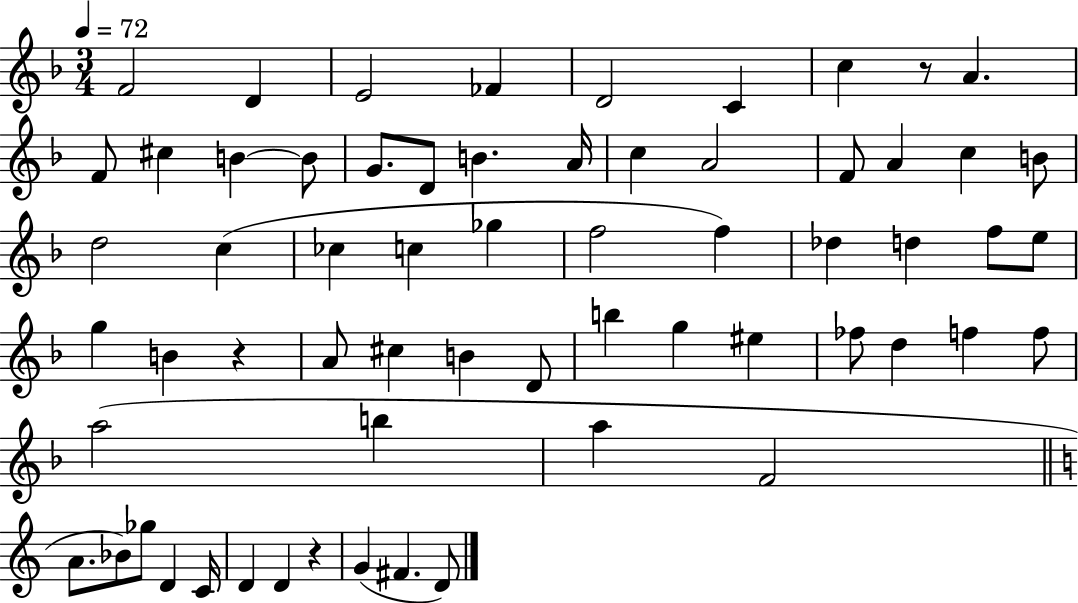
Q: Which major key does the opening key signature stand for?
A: F major